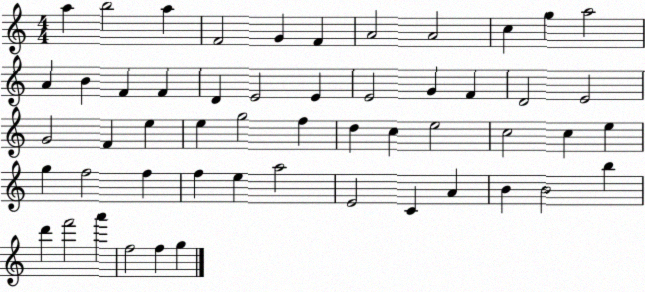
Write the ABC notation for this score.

X:1
T:
M:4/4
L:1/8
K:C
a2 b4 a2 | F4 G2 F2 | A4 A4 | c2 g2 a4 |
A2 B2 F2 F2 | D2 E4 E2 | E4 G2 F2 | D4 E4 |
G4 F2 e2 | e2 g4 f2 | d2 c2 e4 | c4 c2 e2 |
g2 f4 f2 | f2 e2 a4 | E4 C2 A2 | B2 B4 b2 |
d'2 f'4 a'2 | f4 f2 g2 |]